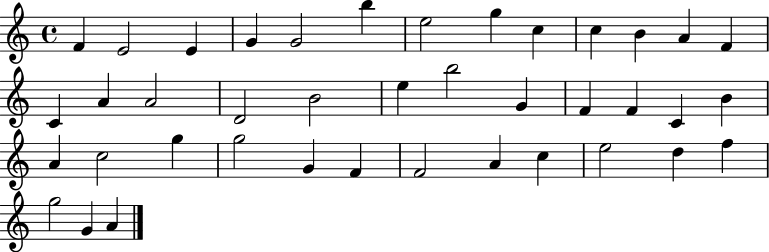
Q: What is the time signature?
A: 4/4